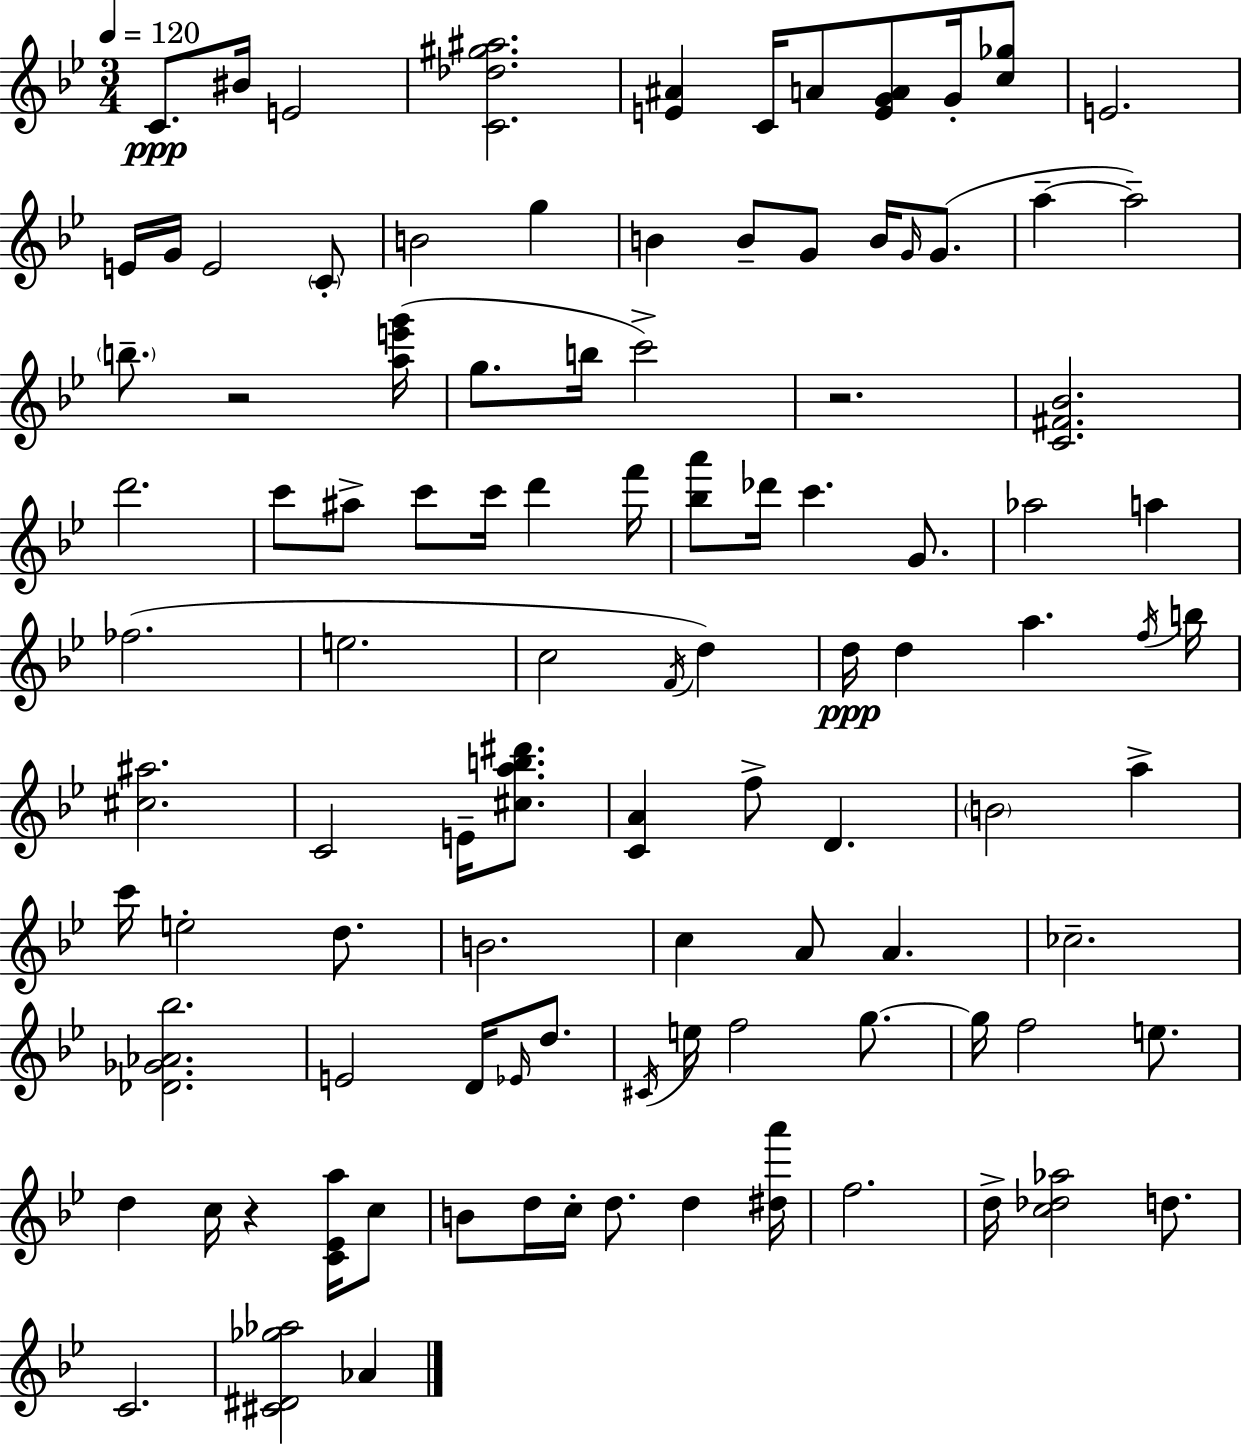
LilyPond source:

{
  \clef treble
  \numericTimeSignature
  \time 3/4
  \key g \minor
  \tempo 4 = 120
  c'8.\ppp bis'16 e'2 | <c' des'' gis'' ais''>2. | <e' ais'>4 c'16 a'8 <e' g' a'>8 g'16-. <c'' ges''>8 | e'2. | \break e'16 g'16 e'2 \parenthesize c'8-. | b'2 g''4 | b'4 b'8-- g'8 b'16 \grace { g'16 }( g'8. | a''4--~ a''2--) | \break \parenthesize b''8.-- r2 <a'' e''' g'''>16( | g''8. b''16 c'''2->) | r2. | <c' fis' bes'>2. | \break d'''2. | c'''8 ais''8-> c'''8 c'''16 d'''4 f'''16 | <bes'' a'''>8 des'''16 c'''4. g'8. | aes''2 a''4 | \break fes''2.( | e''2. | c''2 \acciaccatura { f'16 }) d''4 | d''16\ppp d''4 a''4. \acciaccatura { f''16 } b''16 | \break <cis'' ais''>2. | c'2 e'16-- <cis'' a'' b'' dis'''>8. | <c' a'>4 f''8-> d'4. | \parenthesize b'2 a''4-> | \break c'''16 e''2-. d''8. | b'2. | c''4 a'8 a'4. | ces''2.-- | \break <des' ges' aes' bes''>2. | e'2 d'16 \grace { ees'16 } d''8. | \acciaccatura { cis'16 } e''16 f''2 g''8.~ | g''16 f''2 e''8. | \break d''4 c''16 r4 <c' ees' a''>16 c''8 | b'8 d''16 c''16-. d''8. d''4 <dis'' a'''>16 | f''2. | d''16-> <c'' des'' aes''>2 d''8. | \break c'2. | <cis' dis' ges'' aes''>2 aes'4 | \bar "|."
}